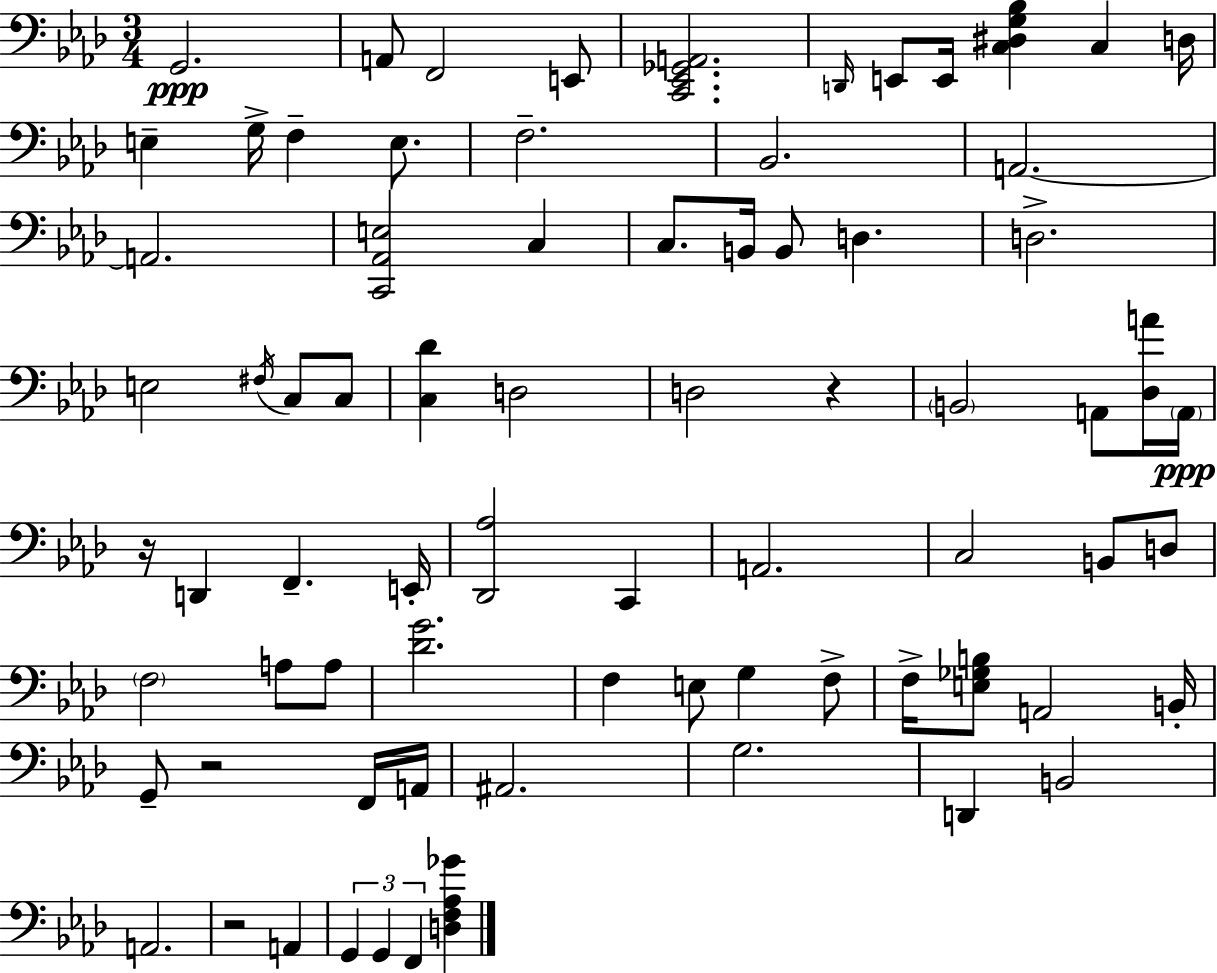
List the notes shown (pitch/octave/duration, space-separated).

G2/h. A2/e F2/h E2/e [C2,Eb2,Gb2,A2]/h. {D2/s} E2/e E2/s [C3,D#3,G3,Bb3]/q C3/q D3/s E3/q G3/s F3/q E3/e. F3/h. Bb2/h. A2/h. A2/h. [C2,Ab2,E3]/h C3/q C3/e. B2/s B2/e D3/q. D3/h. E3/h {F#3/s} C3/e C3/e [C3,Db4]/q D3/h D3/h R/q B2/h A2/e [Db3,A4]/s A2/s R/s D2/q F2/q. E2/s [Db2,Ab3]/h C2/q A2/h. C3/h B2/e D3/e F3/h A3/e A3/e [Db4,G4]/h. F3/q E3/e G3/q F3/e F3/s [E3,Gb3,B3]/e A2/h B2/s G2/e R/h F2/s A2/s A#2/h. G3/h. D2/q B2/h A2/h. R/h A2/q 3(G2/q G2/q F2/q) [D3,F3,Ab3,Gb4]/q